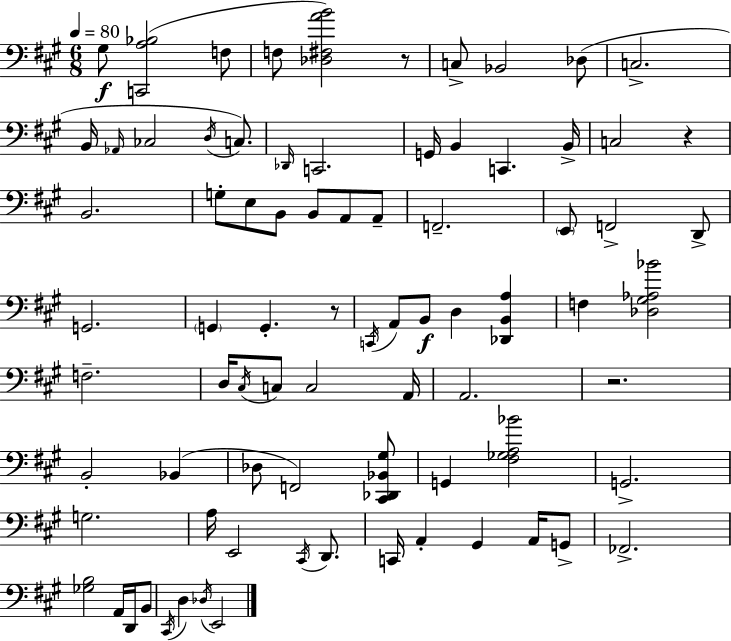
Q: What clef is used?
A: bass